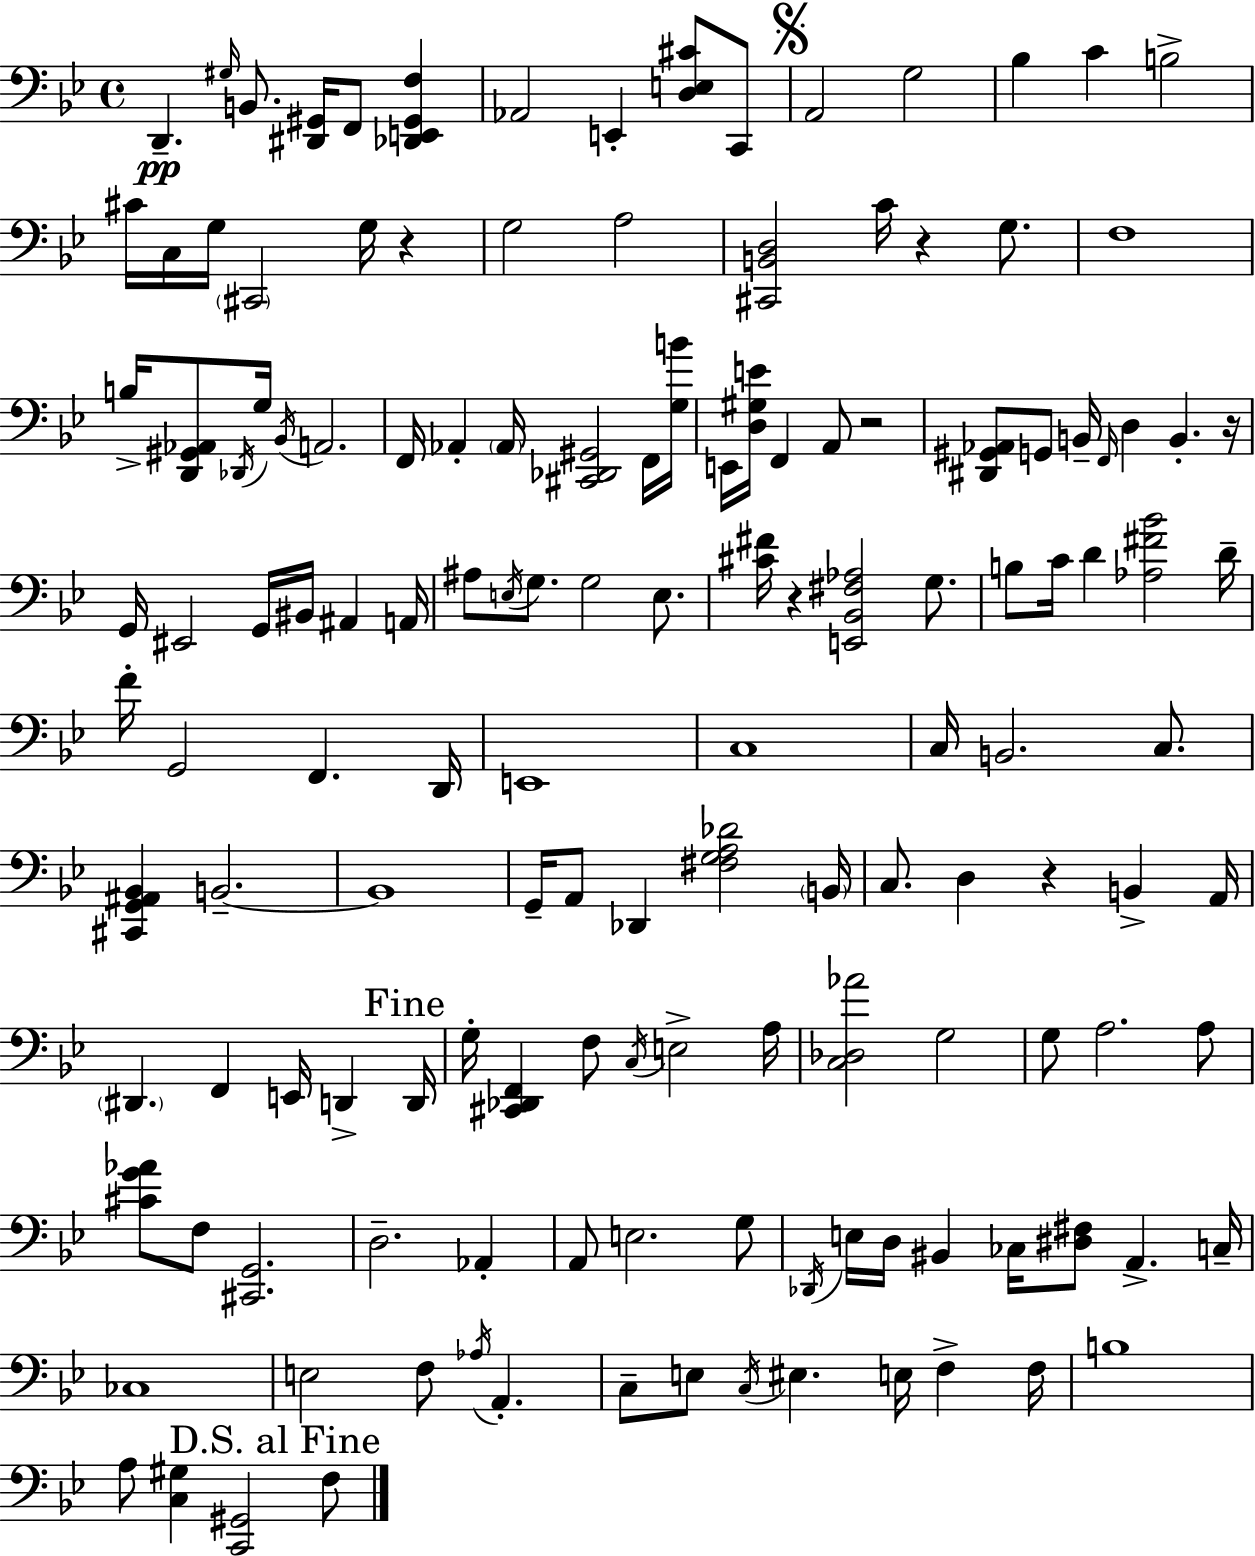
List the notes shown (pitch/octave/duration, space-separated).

D2/q. {G#3/s} B2/e. [D#2,G#2]/s F2/e [Db2,E2,G#2,F3]/q Ab2/h E2/q [D3,E3,C#4]/e C2/e A2/h G3/h Bb3/q C4/q B3/h C#4/s C3/s G3/s C#2/h G3/s R/q G3/h A3/h [C#2,B2,D3]/h C4/s R/q G3/e. F3/w B3/s [D2,G#2,Ab2]/e {Db2/s} G3/s {Bb2/s} A2/h. F2/s Ab2/q Ab2/s [C#2,Db2,G#2]/h F2/s [G3,B4]/s E2/s [D3,G#3,E4]/s F2/q A2/e R/h [D#2,G#2,Ab2]/e G2/e B2/s {F2/s} D3/q B2/q. R/s G2/s E#2/h G2/s B#2/s A#2/q A2/s A#3/e {E3/s} G3/e. G3/h E3/e. [C#4,F#4]/s R/q [E2,Bb2,F#3,Ab3]/h G3/e. B3/e C4/s D4/q [Ab3,F#4,Bb4]/h D4/s F4/s G2/h F2/q. D2/s E2/w C3/w C3/s B2/h. C3/e. [C#2,G2,A#2,Bb2]/q B2/h. B2/w G2/s A2/e Db2/q [F#3,G3,A3,Db4]/h B2/s C3/e. D3/q R/q B2/q A2/s D#2/q. F2/q E2/s D2/q D2/s G3/s [C#2,Db2,F2]/q F3/e {C3/s} E3/h A3/s [C3,Db3,Ab4]/h G3/h G3/e A3/h. A3/e [C#4,G4,Ab4]/e F3/e [C#2,G2]/h. D3/h. Ab2/q A2/e E3/h. G3/e {Db2/s} E3/s D3/s B#2/q Cb3/s [D#3,F#3]/e A2/q. C3/s Cb3/w E3/h F3/e {Ab3/s} A2/q. C3/e E3/e {C3/s} E#3/q. E3/s F3/q F3/s B3/w A3/e [C3,G#3]/q [C2,G#2]/h F3/e